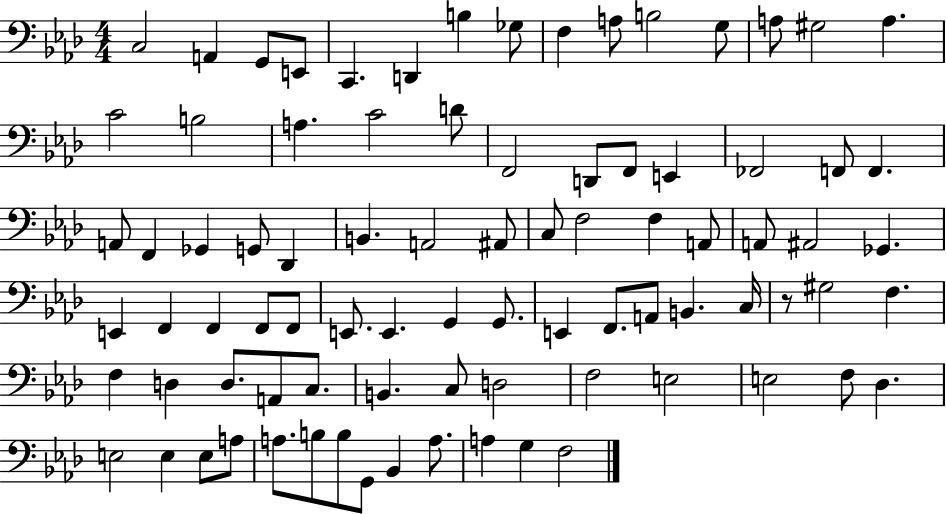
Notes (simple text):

C3/h A2/q G2/e E2/e C2/q. D2/q B3/q Gb3/e F3/q A3/e B3/h G3/e A3/e G#3/h A3/q. C4/h B3/h A3/q. C4/h D4/e F2/h D2/e F2/e E2/q Fb2/h F2/e F2/q. A2/e F2/q Gb2/q G2/e Db2/q B2/q. A2/h A#2/e C3/e F3/h F3/q A2/e A2/e A#2/h Gb2/q. E2/q F2/q F2/q F2/e F2/e E2/e. E2/q. G2/q G2/e. E2/q F2/e. A2/e B2/q. C3/s R/e G#3/h F3/q. F3/q D3/q D3/e. A2/e C3/e. B2/q. C3/e D3/h F3/h E3/h E3/h F3/e Db3/q. E3/h E3/q E3/e A3/e A3/e. B3/e B3/e G2/e Bb2/q A3/e. A3/q G3/q F3/h